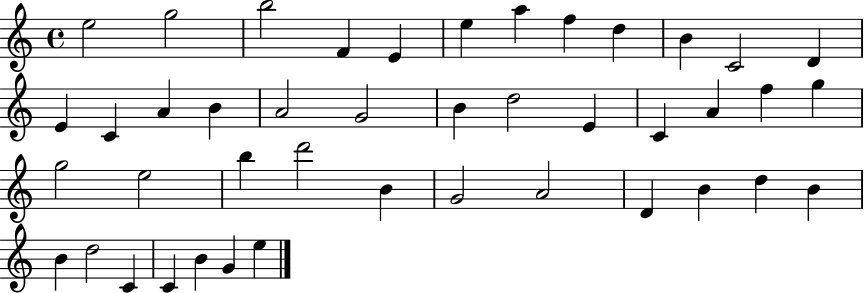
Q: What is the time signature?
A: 4/4